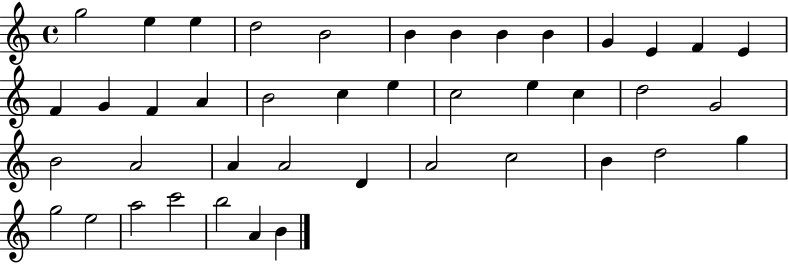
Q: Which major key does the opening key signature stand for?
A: C major